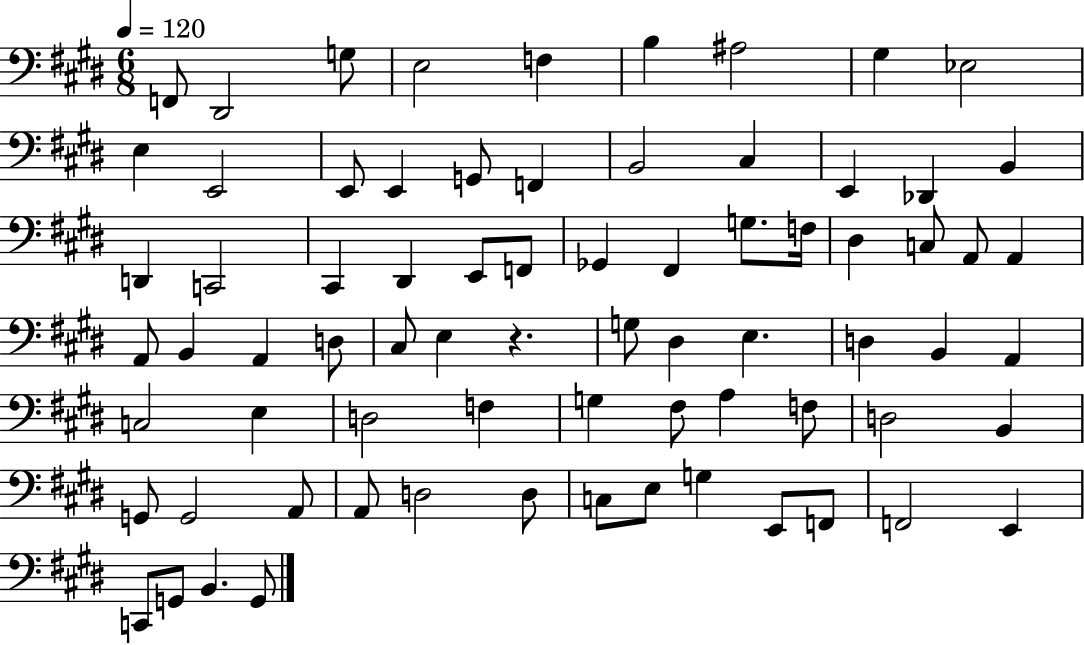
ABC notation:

X:1
T:
M:6/8
L:1/8
Q:1/4=120
K:E clef=bass
=F,, D,,4 =G, | E,4 =F,2 | B,2 ^A,4 | G,2 _E,4 |
E,2 E,,4 | E,, E,,2 =G,, =F,,2 | B,,4 C,2 | E,,2 _D,,2 B,,2 |
=D,,2 =C,,4 | C,,2 D,,2 E,, =F,, | _G,,2 F,,2 =G,3/2 =F,/2 | D,2 =C, A,, A,,2 |
A,, B,,2 A,,2 =D, | C, E,2 z3 | =G, D,2 E,3 | =D,2 B,,2 A,,2 |
=C,4 E,2 | =D,4 =F,2 | =G,2 F, A,2 =F, | =D,4 B,,2 |
=G,, =G,,4 A,, | A,, =D,4 =D, | =C, E, =G,2 E,, =F,, | =F,,4 E,,2 |
=C,, =G,, B,,3 =G,, |]